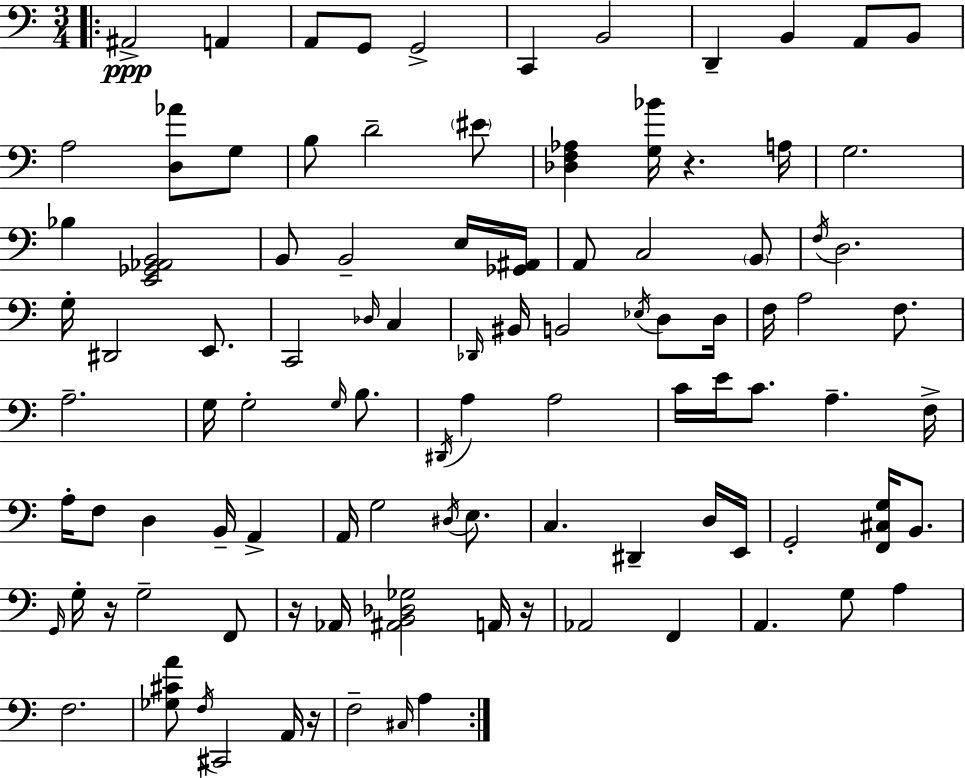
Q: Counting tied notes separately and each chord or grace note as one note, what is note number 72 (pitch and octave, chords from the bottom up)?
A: D3